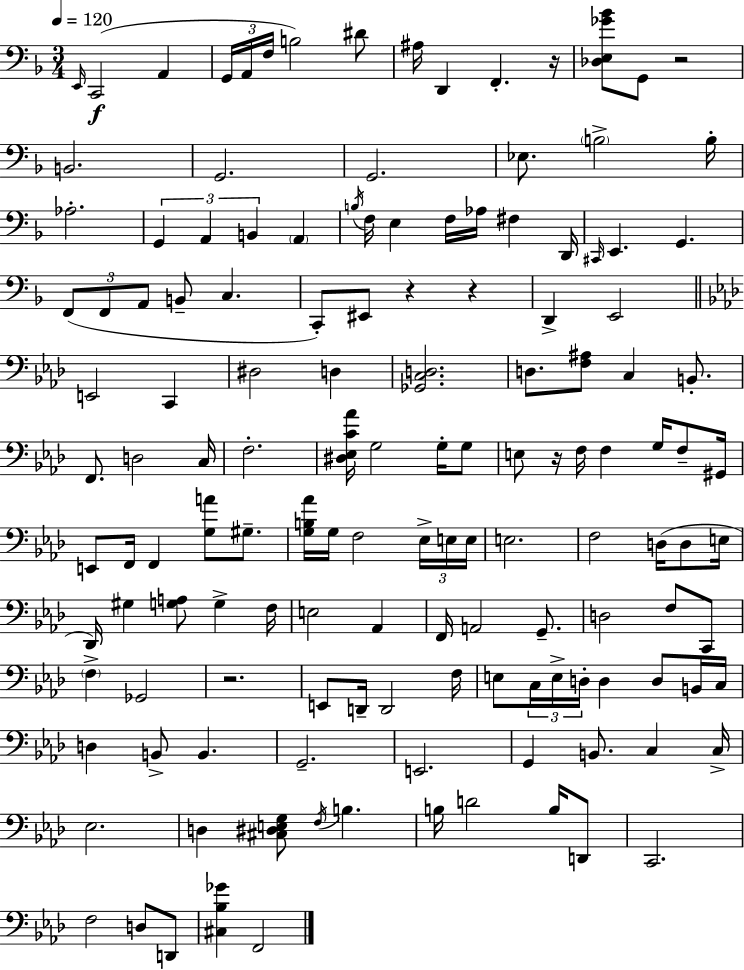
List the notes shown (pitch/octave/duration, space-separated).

{E2/s} C2/h A2/q 3(G2/s A2/s F3/s) B3/h D#4/e A#3/s D2/q F2/q. R/s [Db3,E3,Gb4,Bb4]/e G2/e R/h B2/h. G2/h. G2/h. Eb3/e. B3/h B3/s Ab3/h. 3(G2/q A2/q B2/q) A2/q {B3/s} F3/s E3/q F3/s Ab3/s F#3/q D2/s {C#2/s} E2/q. G2/q. 3(F2/e F2/e A2/e) B2/e C3/q. C2/e E#2/e R/q R/q D2/q E2/h E2/h C2/q D#3/h D3/q [Gb2,C3,D3]/h. D3/e. [F3,A#3]/e C3/q B2/e. F2/e. D3/h C3/s F3/h. [D#3,Eb3,C4,Ab4]/s G3/h G3/s G3/e E3/e R/s F3/s F3/q G3/s F3/e G#2/s E2/e F2/s F2/q [G3,A4]/e G#3/e. [G3,B3,Ab4]/s G3/s F3/h 3(Eb3/s E3/s E3/s) E3/h. F3/h D3/s D3/e E3/s Db2/s G#3/q [G3,A3]/e G3/q F3/s E3/h Ab2/q F2/s A2/h G2/e. D3/h F3/e C2/e F3/q Gb2/h R/h. E2/e D2/s D2/h F3/s E3/e 3(C3/s E3/s D3/s) D3/q D3/e B2/s C3/s D3/q B2/e B2/q. G2/h. E2/h. G2/q B2/e. C3/q C3/s Eb3/h. D3/q [C#3,D#3,E3,G3]/e {F3/s} B3/q. B3/s D4/h B3/s D2/e C2/h. F3/h D3/e D2/e [C#3,Bb3,Gb4]/q F2/h